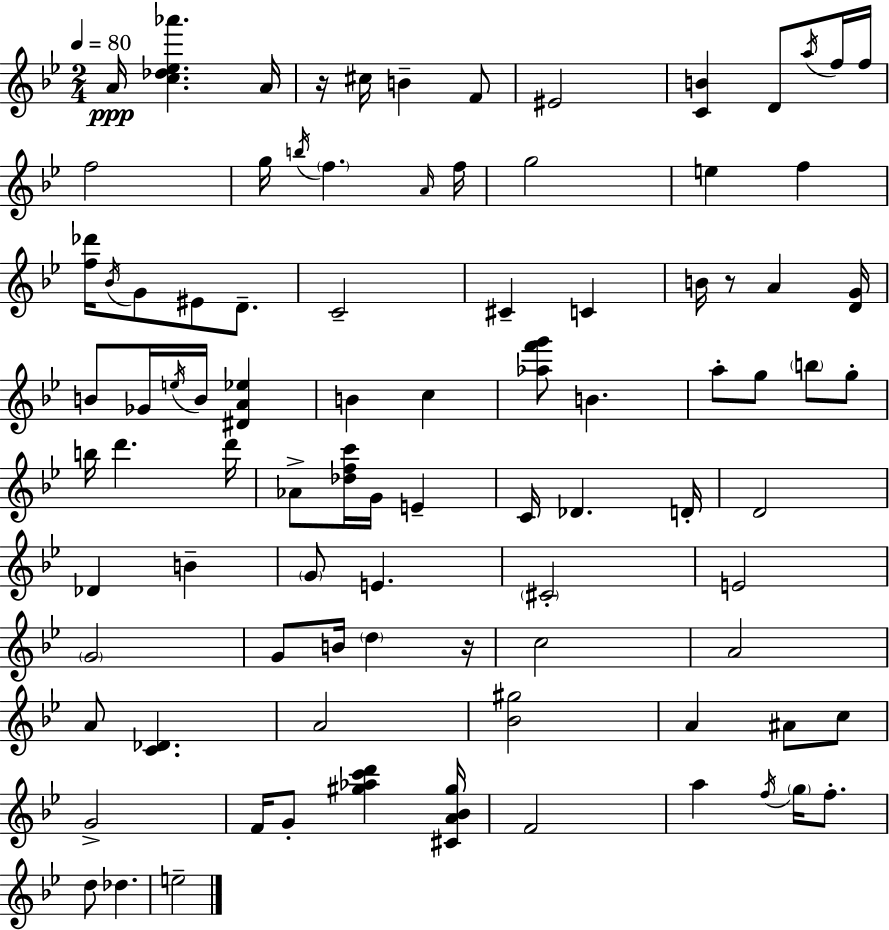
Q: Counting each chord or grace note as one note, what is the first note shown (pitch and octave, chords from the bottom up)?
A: A4